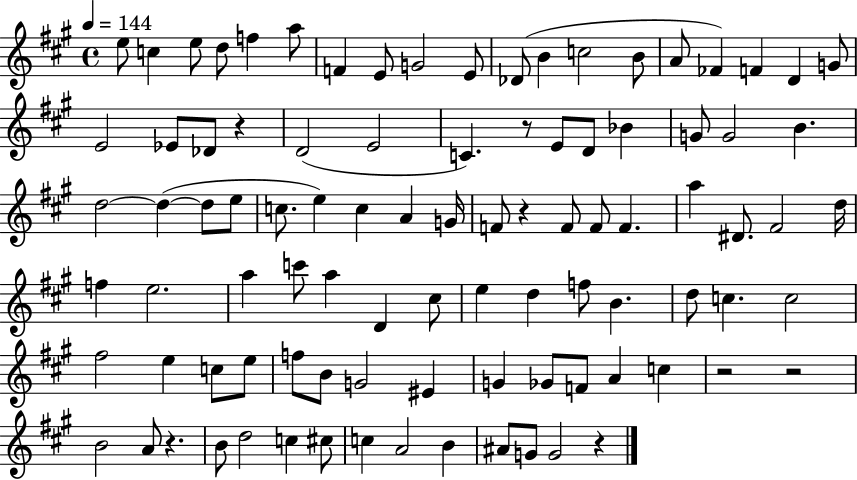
{
  \clef treble
  \time 4/4
  \defaultTimeSignature
  \key a \major
  \tempo 4 = 144
  e''8 c''4 e''8 d''8 f''4 a''8 | f'4 e'8 g'2 e'8 | des'8( b'4 c''2 b'8 | a'8 fes'4) f'4 d'4 g'8 | \break e'2 ees'8 des'8 r4 | d'2( e'2 | c'4.) r8 e'8 d'8 bes'4 | g'8 g'2 b'4. | \break d''2~ d''4~( d''8 e''8 | c''8. e''4) c''4 a'4 g'16 | f'8 r4 f'8 f'8 f'4. | a''4 dis'8. fis'2 d''16 | \break f''4 e''2. | a''4 c'''8 a''4 d'4 cis''8 | e''4 d''4 f''8 b'4. | d''8 c''4. c''2 | \break fis''2 e''4 c''8 e''8 | f''8 b'8 g'2 eis'4 | g'4 ges'8 f'8 a'4 c''4 | r2 r2 | \break b'2 a'8 r4. | b'8 d''2 c''4 cis''8 | c''4 a'2 b'4 | ais'8 g'8 g'2 r4 | \break \bar "|."
}